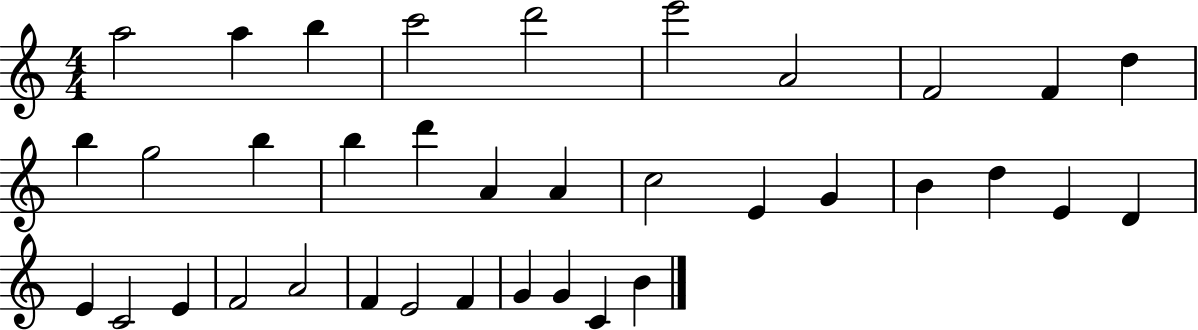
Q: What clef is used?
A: treble